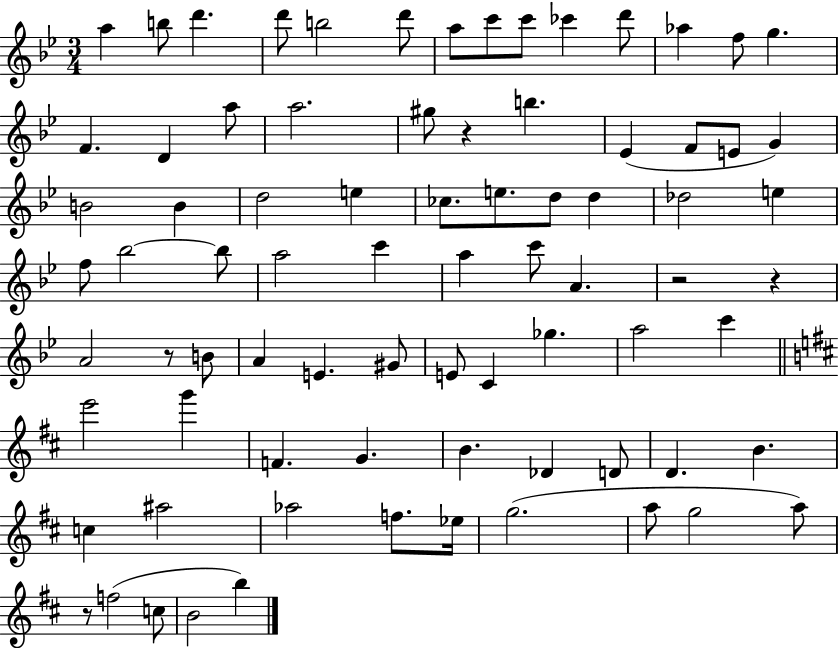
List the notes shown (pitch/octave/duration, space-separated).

A5/q B5/e D6/q. D6/e B5/h D6/e A5/e C6/e C6/e Cb6/q D6/e Ab5/q F5/e G5/q. F4/q. D4/q A5/e A5/h. G#5/e R/q B5/q. Eb4/q F4/e E4/e G4/q B4/h B4/q D5/h E5/q Cb5/e. E5/e. D5/e D5/q Db5/h E5/q F5/e Bb5/h Bb5/e A5/h C6/q A5/q C6/e A4/q. R/h R/q A4/h R/e B4/e A4/q E4/q. G#4/e E4/e C4/q Gb5/q. A5/h C6/q E6/h G6/q F4/q. G4/q. B4/q. Db4/q D4/e D4/q. B4/q. C5/q A#5/h Ab5/h F5/e. Eb5/s G5/h. A5/e G5/h A5/e R/e F5/h C5/e B4/h B5/q